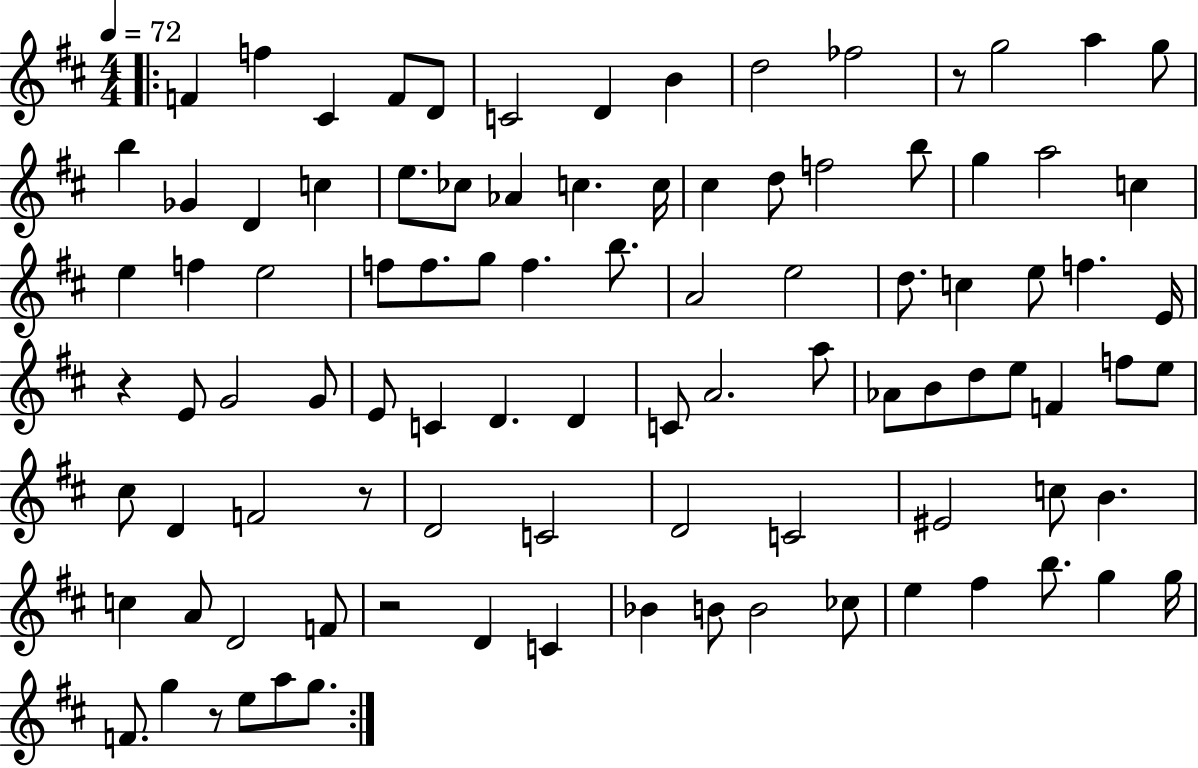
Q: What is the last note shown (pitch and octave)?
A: G5